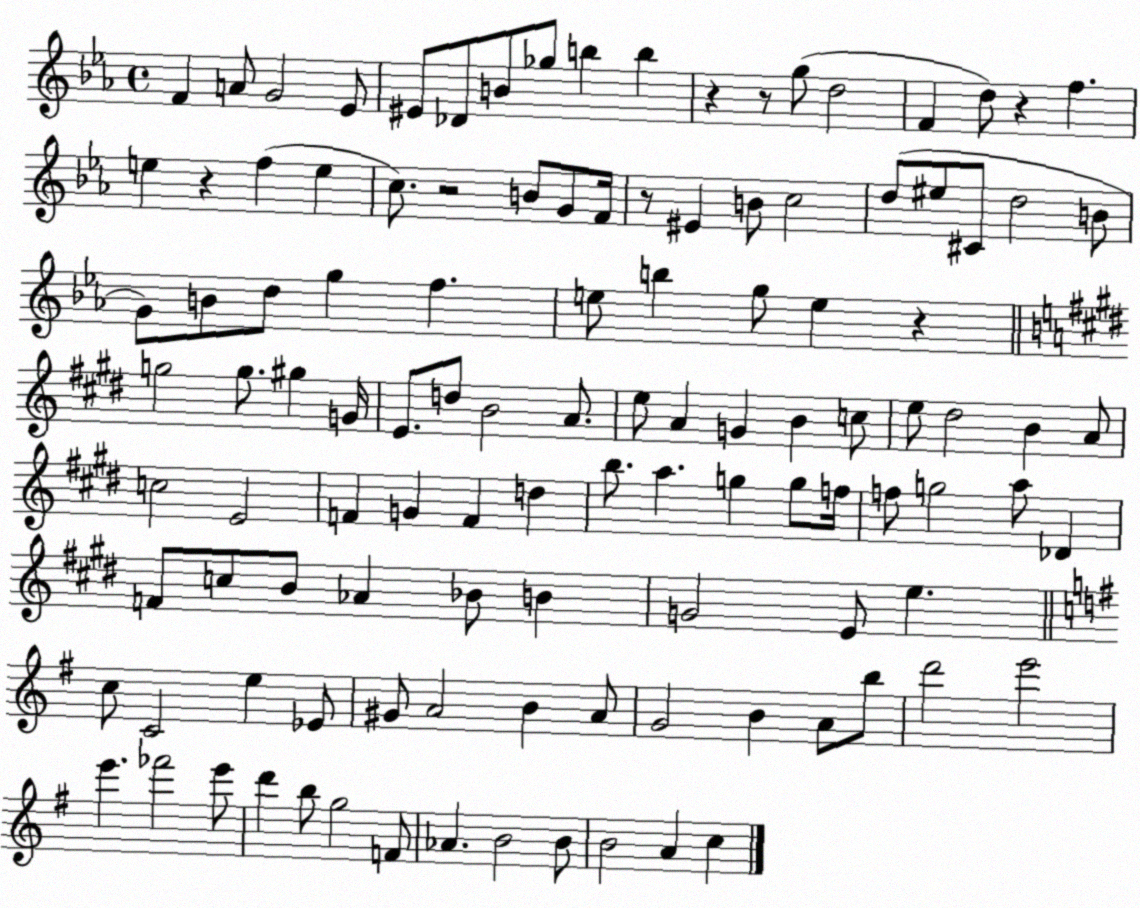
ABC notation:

X:1
T:
M:C
L:1/8
K:Eb
F2 =A G4 E | ^E _D =B _g =b2 =b2 | z2 z (g d4 | F2 d) z2 f3 |
=e2 z2 (f2 =e2 | c3/2) z4 =B G F/2 | z ^E2 =B c4 | (d ^e ^C d4 =B |
G) =B d g2 f3 | =e =b2 g =e2 z2 ||
K:E
=g4 =g3/2 ^g2 =G/2 | E3/2 =d B4 A3/2 | e A2 =G2 B2 =c | e d4 B2 A |
=c4 E4 | =F2 =G2 =F2 =d2 | b3/2 a3 =g2 =g =f/2 | =f =g4 a _D2 |
=F =c B _A2 _B =B2 | =G4 E e3 ||
K:G
c C4 e2 _E | ^G A4 B2 A | G4 B2 A b | d'4 e'4 |
e'3 _f'4 e' | d'2 b g4 =F | _A3 B4 B | B4 A2 c2 |]